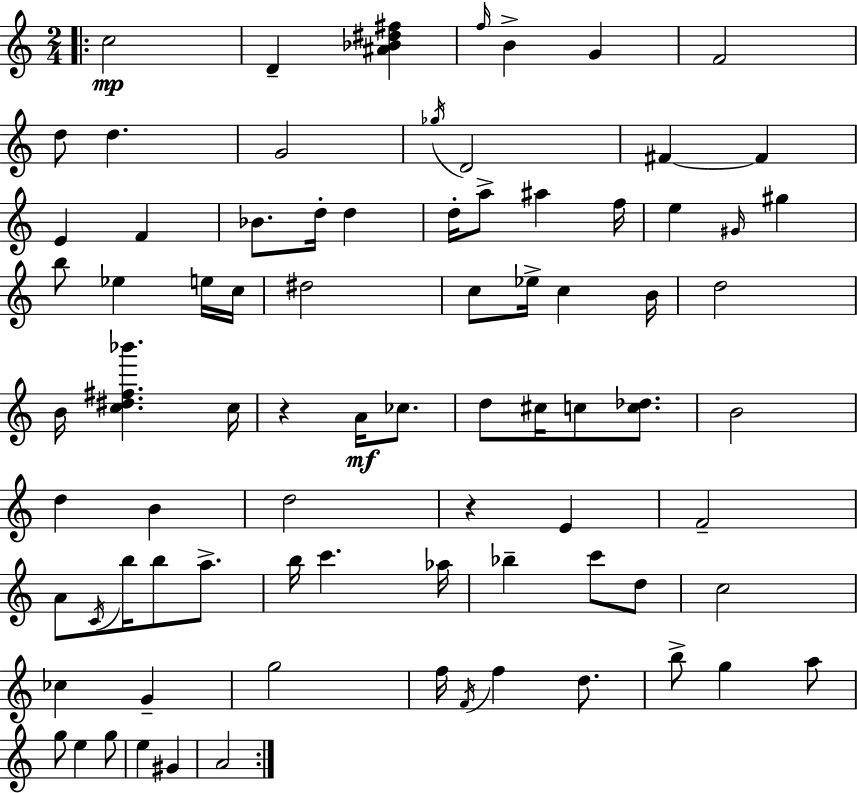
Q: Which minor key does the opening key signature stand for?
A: A minor